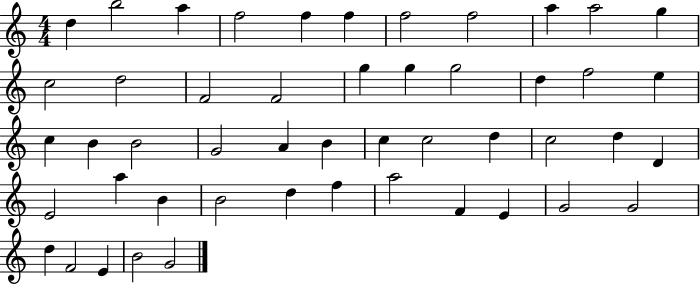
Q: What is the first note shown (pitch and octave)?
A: D5